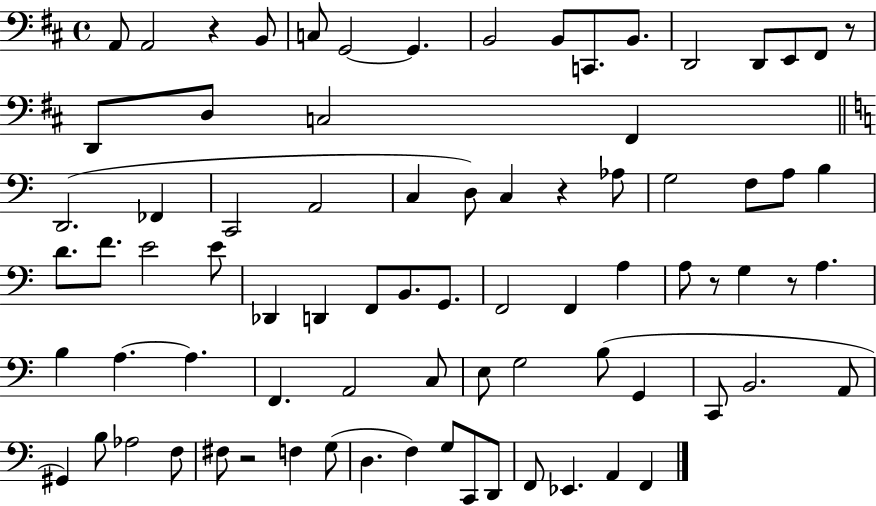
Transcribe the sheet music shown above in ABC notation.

X:1
T:
M:C
L:1/8
K:D clef=bass
A,, A,,4 z2 B,, | =C, G,,4- G,,3 | B,,4 B,, =C,,3/2 B,,3/2 | D,,4 D,, E,, F,, z |
D,, D, =C,4 F,,2 ||
K:Am clef=bass
(D,,6 _F,,2 | C,,4 A,,4 | C,2 D,) C,2 z2 _A, | G,4 F, A, B,2 |
D3/2 F3/2 E4 E | _D,,2 =D,,2 F,, B,,3/2 G,,3/2 | F,,4 F,,2 A,2 | A, z G,2 z A,3 |
B,2 A,3- A,3 | F,,3 A,,4 C, | E, G,4 (B, G,,2 | C,, B,,6 A,, |
^G,,2) B, _A,4 F, | ^F, z4 =F,2 (G, | D,3 F,2) G, C,, D,, | F,, _E,,3 A,,2 F,,2 |]